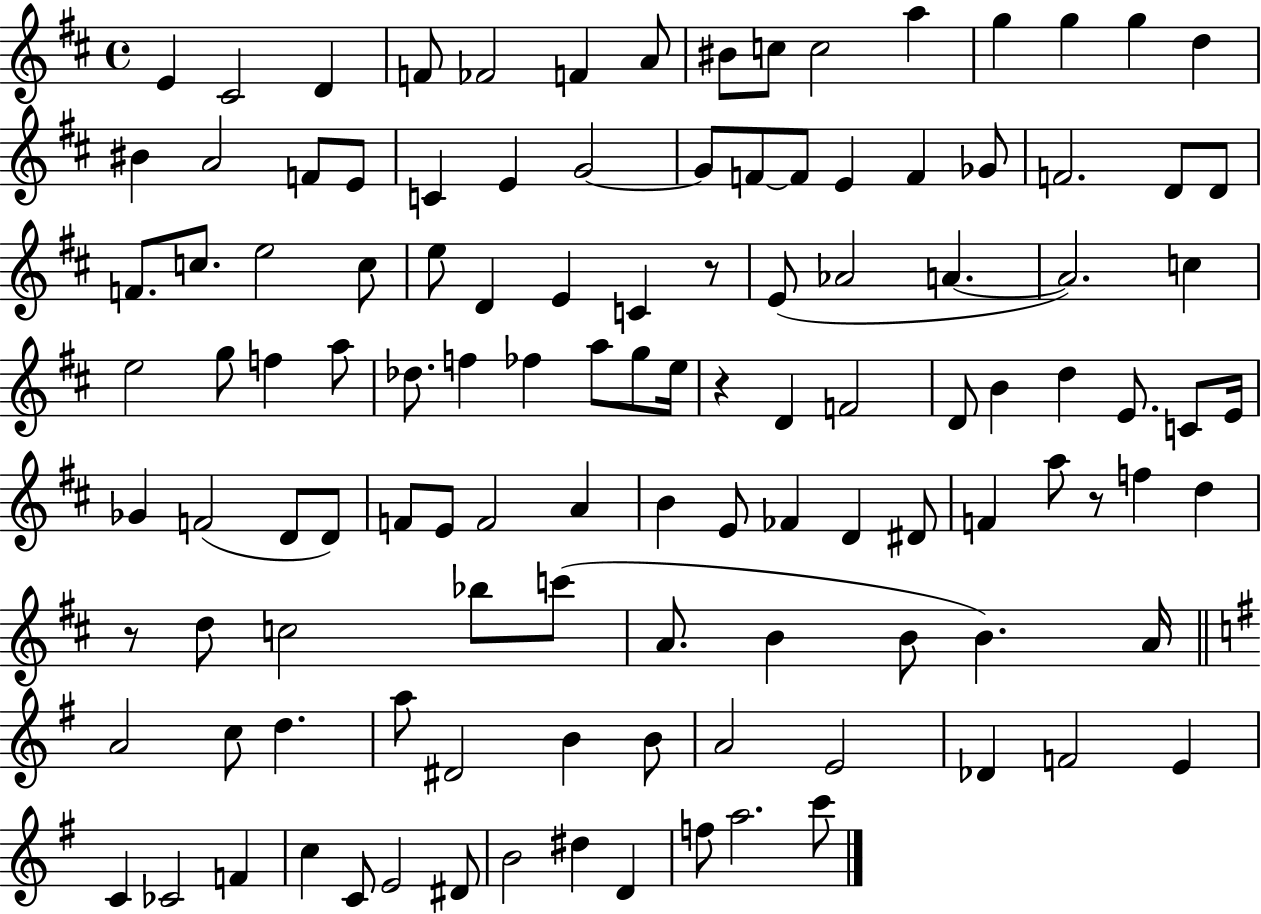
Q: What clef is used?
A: treble